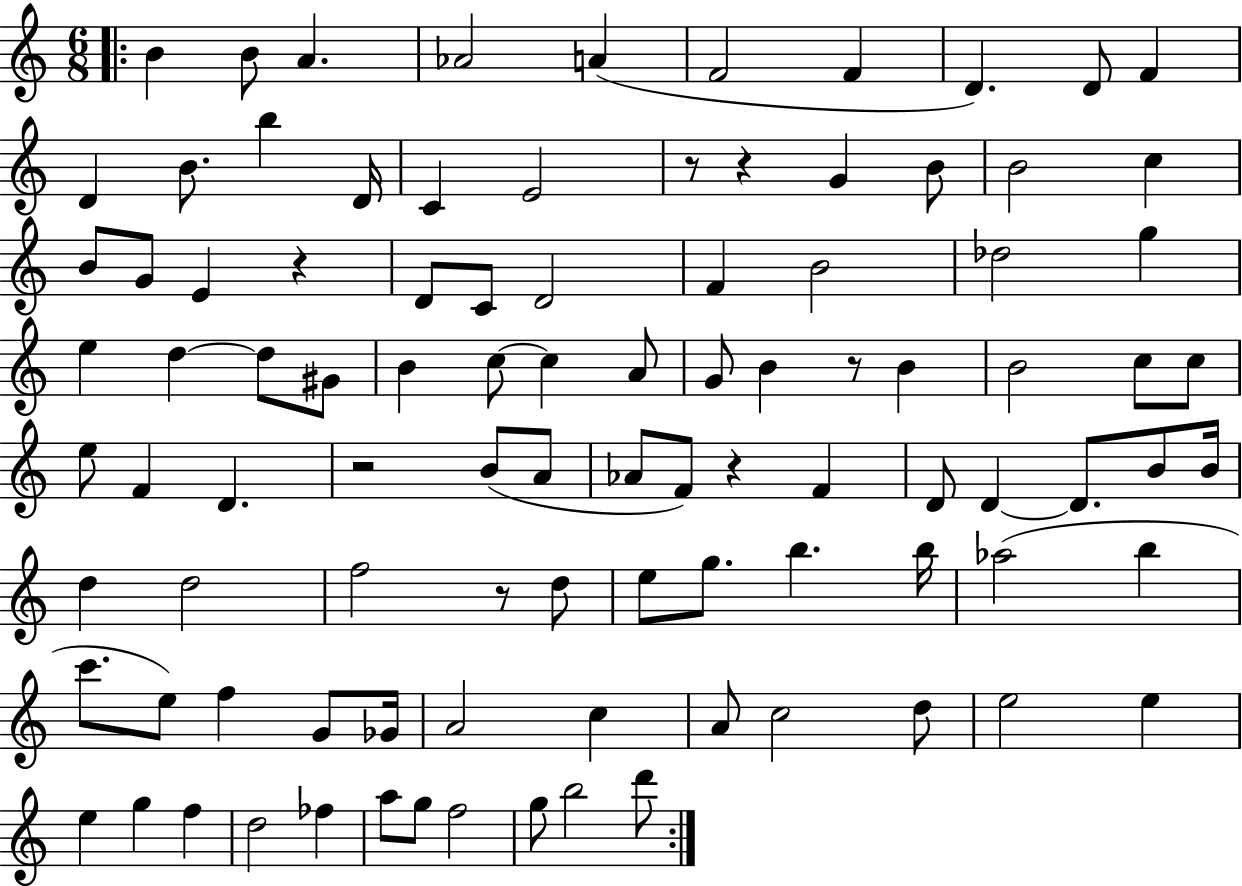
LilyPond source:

{
  \clef treble
  \numericTimeSignature
  \time 6/8
  \key c \major
  \repeat volta 2 { \bar ".|:" b'4 b'8 a'4. | aes'2 a'4( | f'2 f'4 | d'4.) d'8 f'4 | \break d'4 b'8. b''4 d'16 | c'4 e'2 | r8 r4 g'4 b'8 | b'2 c''4 | \break b'8 g'8 e'4 r4 | d'8 c'8 d'2 | f'4 b'2 | des''2 g''4 | \break e''4 d''4~ d''8 gis'8 | b'4 c''8~ c''4 a'8 | g'8 b'4 r8 b'4 | b'2 c''8 c''8 | \break e''8 f'4 d'4. | r2 b'8( a'8 | aes'8 f'8) r4 f'4 | d'8 d'4~ d'8. b'8 b'16 | \break d''4 d''2 | f''2 r8 d''8 | e''8 g''8. b''4. b''16 | aes''2( b''4 | \break c'''8. e''8) f''4 g'8 ges'16 | a'2 c''4 | a'8 c''2 d''8 | e''2 e''4 | \break e''4 g''4 f''4 | d''2 fes''4 | a''8 g''8 f''2 | g''8 b''2 d'''8 | \break }
}